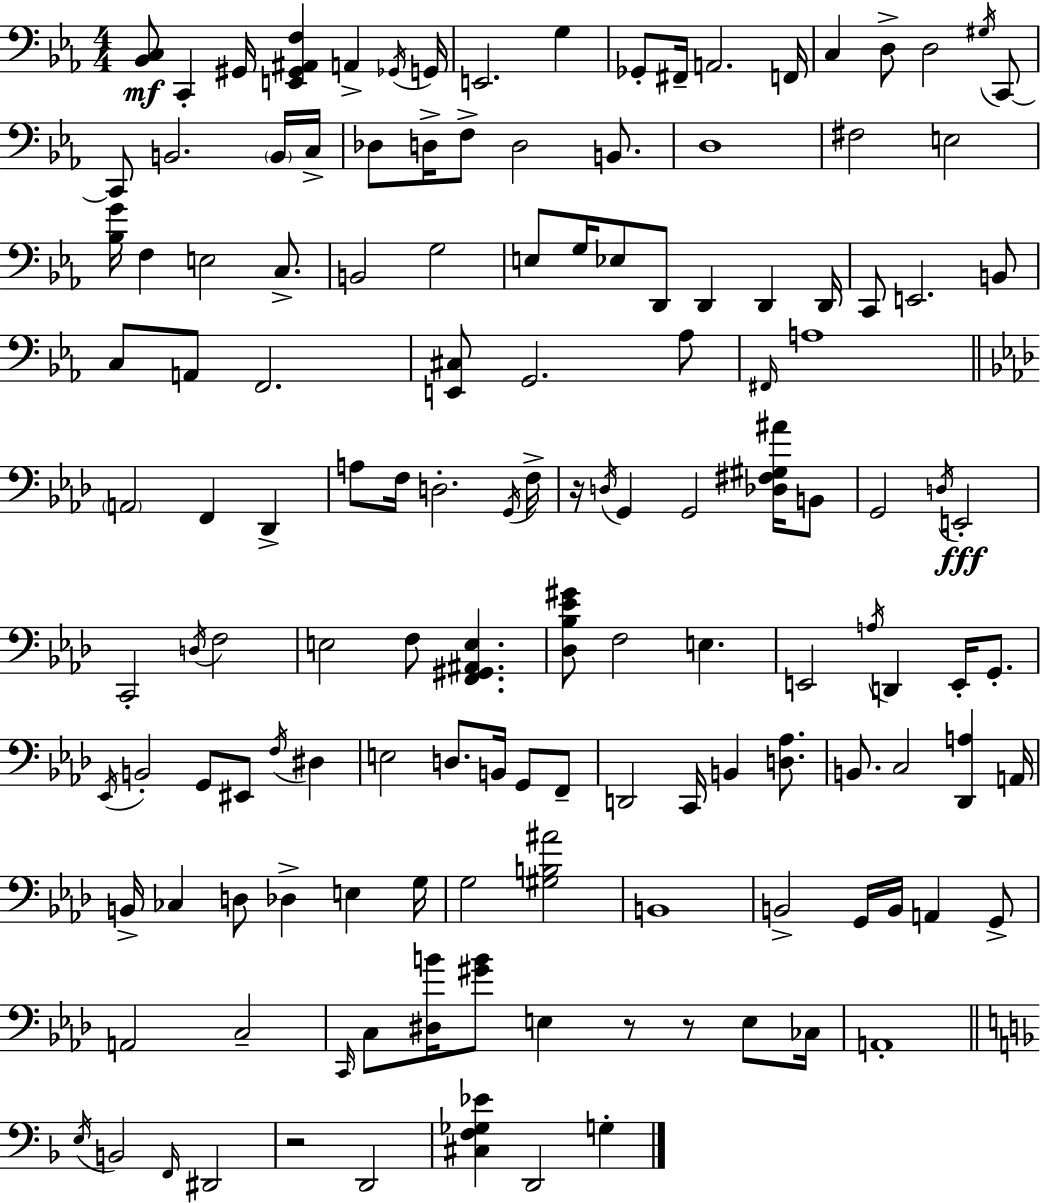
X:1
T:
M:4/4
L:1/8
K:Eb clef=bass
!mf![B,,C,] .C,,2 ^G,,/2 [=E,,^G,,^A,,F,]2 !accent!=A,,2 {/_G,,/2} =G,,/2 | =E,,6 G,2 | ._G,, !tenuto!^F,,/2 =A,,6 =F,,/2 | C,2 !accent!D, D,4 {/^G,/2} C,,- |
C,, =B,,6 =B,,/2 !accent!C,/2 | _D, !accent!=D,/2 !accent!F, =D,4 =B,,3/2 | D,8 | ^F,4 =E,4 |
[B,G]/2 F,2 =E,4 !accent!C,3/2 | =B,,4 G,4 | =E, G,/2 _E, D,, D,,2 D,,2 D,,/2 | C,, =E,,6 =B,, |
C, =A,, F,,6 | [=E,,^C,] G,,6 A, | {^F,,/2} =A,8 ||
K:Ab clef=bass
=A,,4 F,,2 !accent!D,,2 | =A, F,/2 .=D,6 {/G,,/2} !accent!F,/2 | z/2 {/=D,/2} G,,2 G,,4 [_D,^F,^G,^A]/2 =B,, | G,,4 {/=D,/2} !fff!.=E,,4 |
.C,,4 {/=D,/2} F,4 | =E,4 F, [F,,^G,,^A,,=E,]3 | [D,B,E^G] F,4 =E,3 | =E,,4 {/=A,/2} =D,,2 .=E,,/2 .G,,3/2 |
{/E,,/2} .=B,,4 G,, ^E,, {/F,/2} ^D,2 | =E,4 =D,3/2 =B,,/2 G,, !tenuto!F,, | =D,,4 C,,/2 =B,,2 [=D,A,]3/2 | =B,,3/2 C,4 [D,,=A,]2 =A,,/2 |
!accent!=B,,/2 _C,2 =D, !accent!_D,2 =E,2 G,/2 | G,4 [^G,=B,^A]4 | =B,,8 | !accent!=B,,4 G,,/2 =B,,/2 =A,,2 !accent!G,, |
=A,,4 !tenuto!C,4 | {C,,/2} C, [^D,=B]/2 [^G=B] =E,2 z z =E, _C,/2 | .=A,,8 ||
K:F clef=bass
{/E,/2} =B,,4 {F,,/2} ^D,,4 | z4 D,,4 | [^C,F,_G,_E]2 D,,4 .=G,2 |]